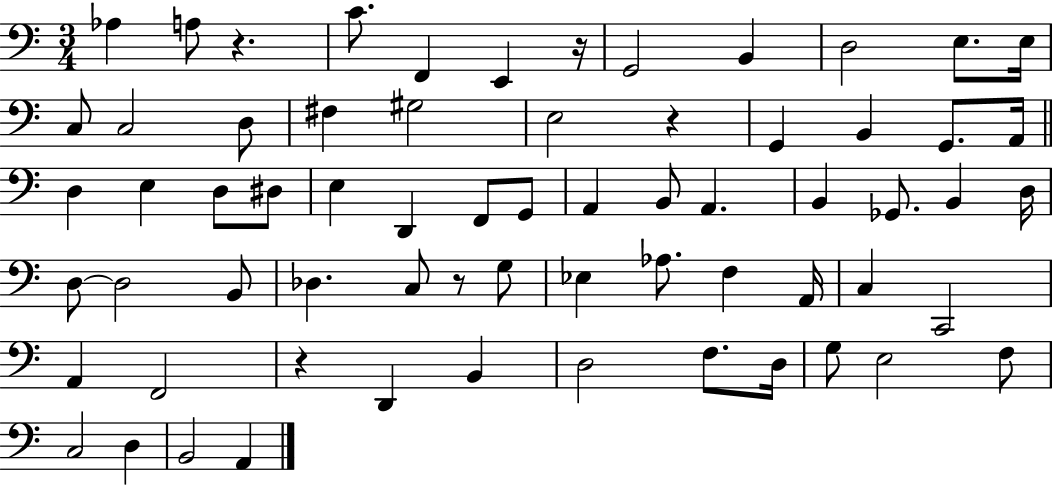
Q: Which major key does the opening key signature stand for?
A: C major